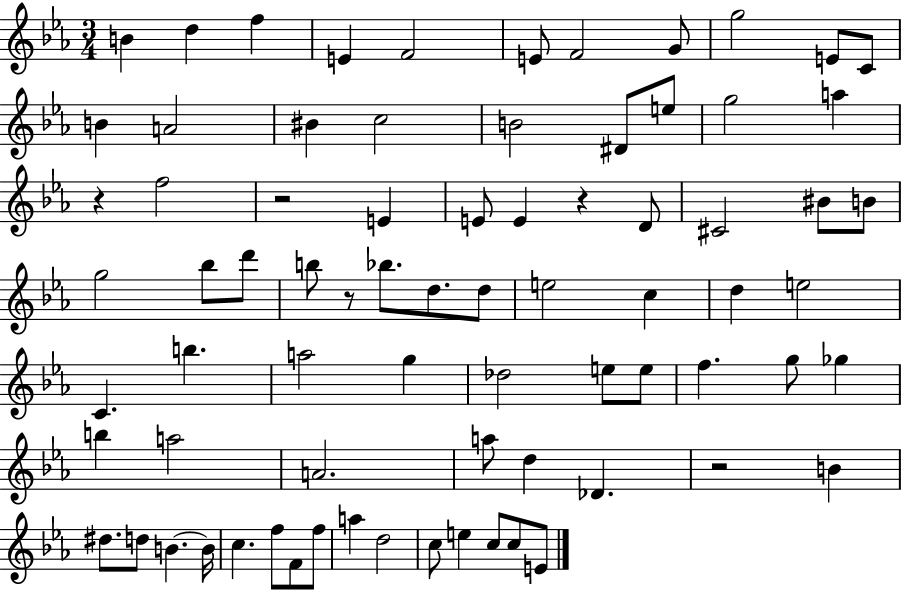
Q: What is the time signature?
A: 3/4